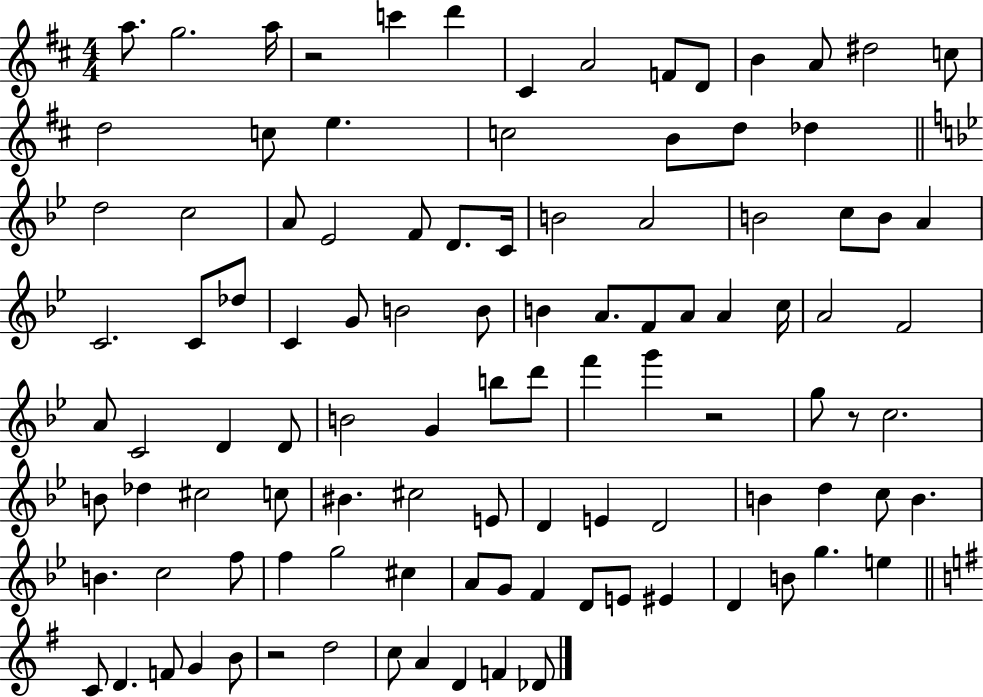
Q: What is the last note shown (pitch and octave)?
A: Db4